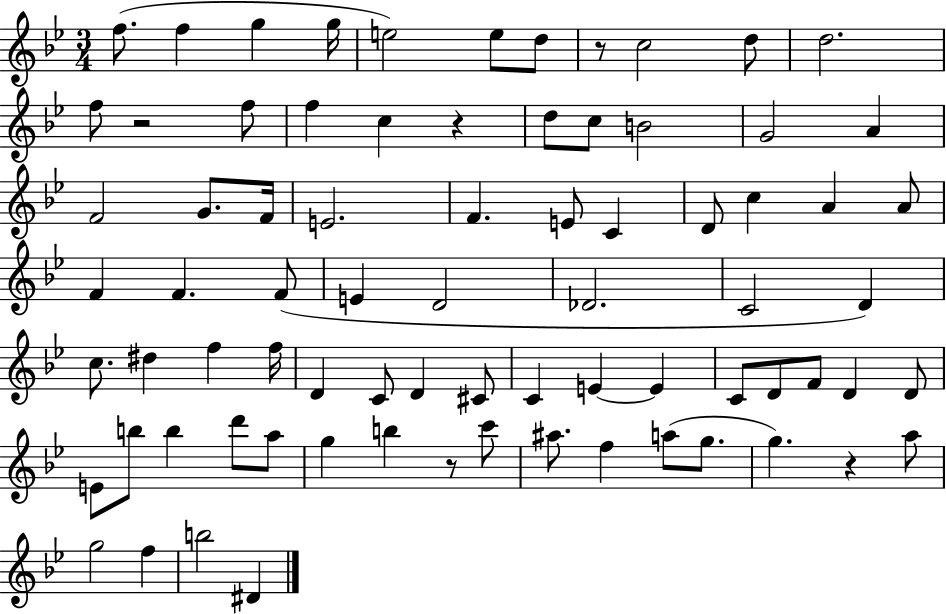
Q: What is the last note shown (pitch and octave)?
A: D#4